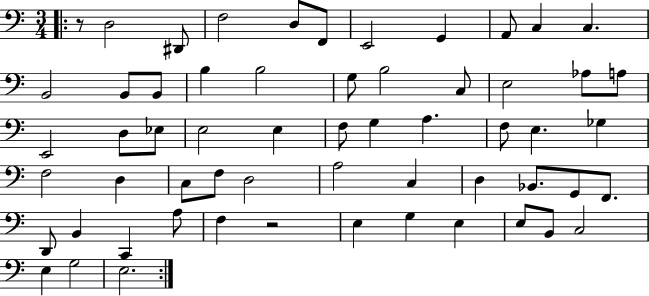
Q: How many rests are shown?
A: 2